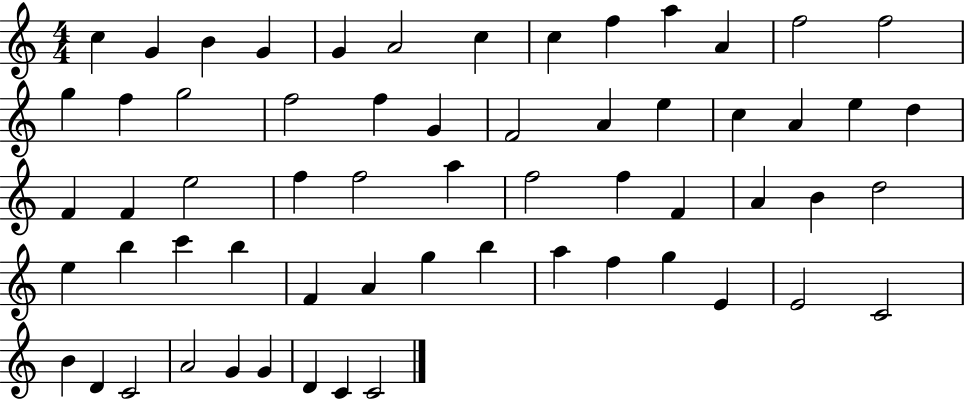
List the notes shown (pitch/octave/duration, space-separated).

C5/q G4/q B4/q G4/q G4/q A4/h C5/q C5/q F5/q A5/q A4/q F5/h F5/h G5/q F5/q G5/h F5/h F5/q G4/q F4/h A4/q E5/q C5/q A4/q E5/q D5/q F4/q F4/q E5/h F5/q F5/h A5/q F5/h F5/q F4/q A4/q B4/q D5/h E5/q B5/q C6/q B5/q F4/q A4/q G5/q B5/q A5/q F5/q G5/q E4/q E4/h C4/h B4/q D4/q C4/h A4/h G4/q G4/q D4/q C4/q C4/h